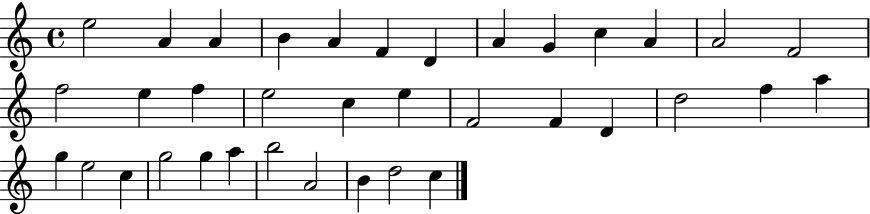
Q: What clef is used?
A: treble